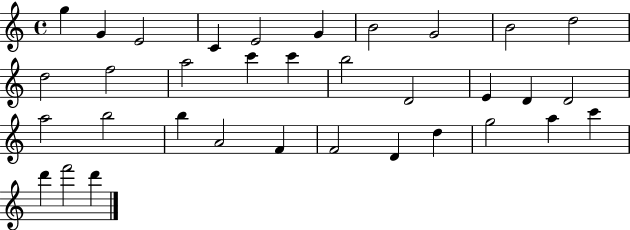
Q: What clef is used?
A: treble